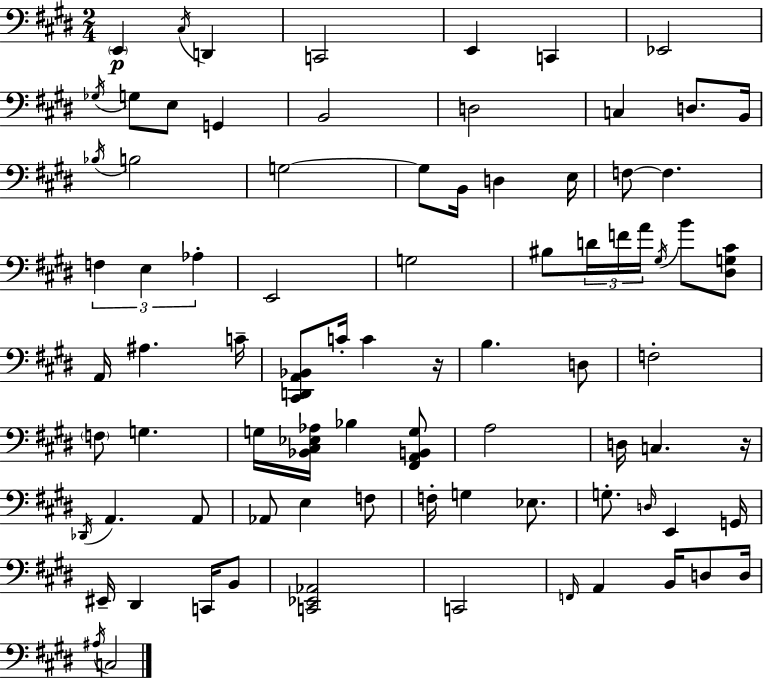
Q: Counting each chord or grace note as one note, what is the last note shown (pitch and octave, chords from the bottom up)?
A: C3